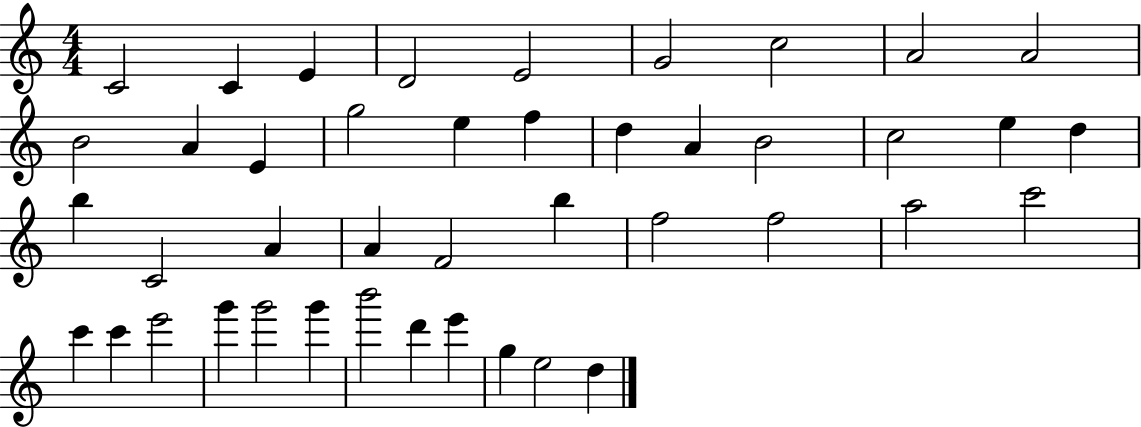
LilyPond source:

{
  \clef treble
  \numericTimeSignature
  \time 4/4
  \key c \major
  c'2 c'4 e'4 | d'2 e'2 | g'2 c''2 | a'2 a'2 | \break b'2 a'4 e'4 | g''2 e''4 f''4 | d''4 a'4 b'2 | c''2 e''4 d''4 | \break b''4 c'2 a'4 | a'4 f'2 b''4 | f''2 f''2 | a''2 c'''2 | \break c'''4 c'''4 e'''2 | g'''4 g'''2 g'''4 | b'''2 d'''4 e'''4 | g''4 e''2 d''4 | \break \bar "|."
}